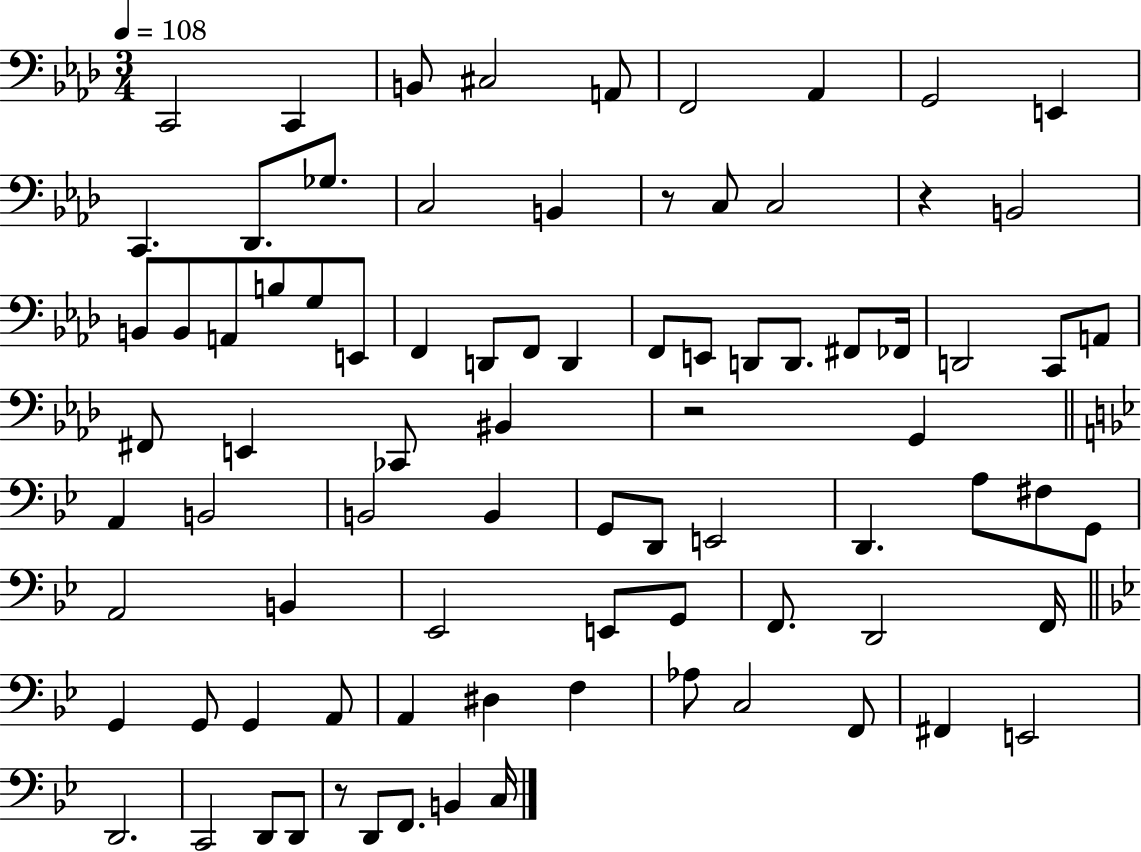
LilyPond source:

{
  \clef bass
  \numericTimeSignature
  \time 3/4
  \key aes \major
  \tempo 4 = 108
  c,2 c,4 | b,8 cis2 a,8 | f,2 aes,4 | g,2 e,4 | \break c,4. des,8. ges8. | c2 b,4 | r8 c8 c2 | r4 b,2 | \break b,8 b,8 a,8 b8 g8 e,8 | f,4 d,8 f,8 d,4 | f,8 e,8 d,8 d,8. fis,8 fes,16 | d,2 c,8 a,8 | \break fis,8 e,4 ces,8 bis,4 | r2 g,4 | \bar "||" \break \key g \minor a,4 b,2 | b,2 b,4 | g,8 d,8 e,2 | d,4. a8 fis8 g,8 | \break a,2 b,4 | ees,2 e,8 g,8 | f,8. d,2 f,16 | \bar "||" \break \key bes \major g,4 g,8 g,4 a,8 | a,4 dis4 f4 | aes8 c2 f,8 | fis,4 e,2 | \break d,2. | c,2 d,8 d,8 | r8 d,8 f,8. b,4 c16 | \bar "|."
}